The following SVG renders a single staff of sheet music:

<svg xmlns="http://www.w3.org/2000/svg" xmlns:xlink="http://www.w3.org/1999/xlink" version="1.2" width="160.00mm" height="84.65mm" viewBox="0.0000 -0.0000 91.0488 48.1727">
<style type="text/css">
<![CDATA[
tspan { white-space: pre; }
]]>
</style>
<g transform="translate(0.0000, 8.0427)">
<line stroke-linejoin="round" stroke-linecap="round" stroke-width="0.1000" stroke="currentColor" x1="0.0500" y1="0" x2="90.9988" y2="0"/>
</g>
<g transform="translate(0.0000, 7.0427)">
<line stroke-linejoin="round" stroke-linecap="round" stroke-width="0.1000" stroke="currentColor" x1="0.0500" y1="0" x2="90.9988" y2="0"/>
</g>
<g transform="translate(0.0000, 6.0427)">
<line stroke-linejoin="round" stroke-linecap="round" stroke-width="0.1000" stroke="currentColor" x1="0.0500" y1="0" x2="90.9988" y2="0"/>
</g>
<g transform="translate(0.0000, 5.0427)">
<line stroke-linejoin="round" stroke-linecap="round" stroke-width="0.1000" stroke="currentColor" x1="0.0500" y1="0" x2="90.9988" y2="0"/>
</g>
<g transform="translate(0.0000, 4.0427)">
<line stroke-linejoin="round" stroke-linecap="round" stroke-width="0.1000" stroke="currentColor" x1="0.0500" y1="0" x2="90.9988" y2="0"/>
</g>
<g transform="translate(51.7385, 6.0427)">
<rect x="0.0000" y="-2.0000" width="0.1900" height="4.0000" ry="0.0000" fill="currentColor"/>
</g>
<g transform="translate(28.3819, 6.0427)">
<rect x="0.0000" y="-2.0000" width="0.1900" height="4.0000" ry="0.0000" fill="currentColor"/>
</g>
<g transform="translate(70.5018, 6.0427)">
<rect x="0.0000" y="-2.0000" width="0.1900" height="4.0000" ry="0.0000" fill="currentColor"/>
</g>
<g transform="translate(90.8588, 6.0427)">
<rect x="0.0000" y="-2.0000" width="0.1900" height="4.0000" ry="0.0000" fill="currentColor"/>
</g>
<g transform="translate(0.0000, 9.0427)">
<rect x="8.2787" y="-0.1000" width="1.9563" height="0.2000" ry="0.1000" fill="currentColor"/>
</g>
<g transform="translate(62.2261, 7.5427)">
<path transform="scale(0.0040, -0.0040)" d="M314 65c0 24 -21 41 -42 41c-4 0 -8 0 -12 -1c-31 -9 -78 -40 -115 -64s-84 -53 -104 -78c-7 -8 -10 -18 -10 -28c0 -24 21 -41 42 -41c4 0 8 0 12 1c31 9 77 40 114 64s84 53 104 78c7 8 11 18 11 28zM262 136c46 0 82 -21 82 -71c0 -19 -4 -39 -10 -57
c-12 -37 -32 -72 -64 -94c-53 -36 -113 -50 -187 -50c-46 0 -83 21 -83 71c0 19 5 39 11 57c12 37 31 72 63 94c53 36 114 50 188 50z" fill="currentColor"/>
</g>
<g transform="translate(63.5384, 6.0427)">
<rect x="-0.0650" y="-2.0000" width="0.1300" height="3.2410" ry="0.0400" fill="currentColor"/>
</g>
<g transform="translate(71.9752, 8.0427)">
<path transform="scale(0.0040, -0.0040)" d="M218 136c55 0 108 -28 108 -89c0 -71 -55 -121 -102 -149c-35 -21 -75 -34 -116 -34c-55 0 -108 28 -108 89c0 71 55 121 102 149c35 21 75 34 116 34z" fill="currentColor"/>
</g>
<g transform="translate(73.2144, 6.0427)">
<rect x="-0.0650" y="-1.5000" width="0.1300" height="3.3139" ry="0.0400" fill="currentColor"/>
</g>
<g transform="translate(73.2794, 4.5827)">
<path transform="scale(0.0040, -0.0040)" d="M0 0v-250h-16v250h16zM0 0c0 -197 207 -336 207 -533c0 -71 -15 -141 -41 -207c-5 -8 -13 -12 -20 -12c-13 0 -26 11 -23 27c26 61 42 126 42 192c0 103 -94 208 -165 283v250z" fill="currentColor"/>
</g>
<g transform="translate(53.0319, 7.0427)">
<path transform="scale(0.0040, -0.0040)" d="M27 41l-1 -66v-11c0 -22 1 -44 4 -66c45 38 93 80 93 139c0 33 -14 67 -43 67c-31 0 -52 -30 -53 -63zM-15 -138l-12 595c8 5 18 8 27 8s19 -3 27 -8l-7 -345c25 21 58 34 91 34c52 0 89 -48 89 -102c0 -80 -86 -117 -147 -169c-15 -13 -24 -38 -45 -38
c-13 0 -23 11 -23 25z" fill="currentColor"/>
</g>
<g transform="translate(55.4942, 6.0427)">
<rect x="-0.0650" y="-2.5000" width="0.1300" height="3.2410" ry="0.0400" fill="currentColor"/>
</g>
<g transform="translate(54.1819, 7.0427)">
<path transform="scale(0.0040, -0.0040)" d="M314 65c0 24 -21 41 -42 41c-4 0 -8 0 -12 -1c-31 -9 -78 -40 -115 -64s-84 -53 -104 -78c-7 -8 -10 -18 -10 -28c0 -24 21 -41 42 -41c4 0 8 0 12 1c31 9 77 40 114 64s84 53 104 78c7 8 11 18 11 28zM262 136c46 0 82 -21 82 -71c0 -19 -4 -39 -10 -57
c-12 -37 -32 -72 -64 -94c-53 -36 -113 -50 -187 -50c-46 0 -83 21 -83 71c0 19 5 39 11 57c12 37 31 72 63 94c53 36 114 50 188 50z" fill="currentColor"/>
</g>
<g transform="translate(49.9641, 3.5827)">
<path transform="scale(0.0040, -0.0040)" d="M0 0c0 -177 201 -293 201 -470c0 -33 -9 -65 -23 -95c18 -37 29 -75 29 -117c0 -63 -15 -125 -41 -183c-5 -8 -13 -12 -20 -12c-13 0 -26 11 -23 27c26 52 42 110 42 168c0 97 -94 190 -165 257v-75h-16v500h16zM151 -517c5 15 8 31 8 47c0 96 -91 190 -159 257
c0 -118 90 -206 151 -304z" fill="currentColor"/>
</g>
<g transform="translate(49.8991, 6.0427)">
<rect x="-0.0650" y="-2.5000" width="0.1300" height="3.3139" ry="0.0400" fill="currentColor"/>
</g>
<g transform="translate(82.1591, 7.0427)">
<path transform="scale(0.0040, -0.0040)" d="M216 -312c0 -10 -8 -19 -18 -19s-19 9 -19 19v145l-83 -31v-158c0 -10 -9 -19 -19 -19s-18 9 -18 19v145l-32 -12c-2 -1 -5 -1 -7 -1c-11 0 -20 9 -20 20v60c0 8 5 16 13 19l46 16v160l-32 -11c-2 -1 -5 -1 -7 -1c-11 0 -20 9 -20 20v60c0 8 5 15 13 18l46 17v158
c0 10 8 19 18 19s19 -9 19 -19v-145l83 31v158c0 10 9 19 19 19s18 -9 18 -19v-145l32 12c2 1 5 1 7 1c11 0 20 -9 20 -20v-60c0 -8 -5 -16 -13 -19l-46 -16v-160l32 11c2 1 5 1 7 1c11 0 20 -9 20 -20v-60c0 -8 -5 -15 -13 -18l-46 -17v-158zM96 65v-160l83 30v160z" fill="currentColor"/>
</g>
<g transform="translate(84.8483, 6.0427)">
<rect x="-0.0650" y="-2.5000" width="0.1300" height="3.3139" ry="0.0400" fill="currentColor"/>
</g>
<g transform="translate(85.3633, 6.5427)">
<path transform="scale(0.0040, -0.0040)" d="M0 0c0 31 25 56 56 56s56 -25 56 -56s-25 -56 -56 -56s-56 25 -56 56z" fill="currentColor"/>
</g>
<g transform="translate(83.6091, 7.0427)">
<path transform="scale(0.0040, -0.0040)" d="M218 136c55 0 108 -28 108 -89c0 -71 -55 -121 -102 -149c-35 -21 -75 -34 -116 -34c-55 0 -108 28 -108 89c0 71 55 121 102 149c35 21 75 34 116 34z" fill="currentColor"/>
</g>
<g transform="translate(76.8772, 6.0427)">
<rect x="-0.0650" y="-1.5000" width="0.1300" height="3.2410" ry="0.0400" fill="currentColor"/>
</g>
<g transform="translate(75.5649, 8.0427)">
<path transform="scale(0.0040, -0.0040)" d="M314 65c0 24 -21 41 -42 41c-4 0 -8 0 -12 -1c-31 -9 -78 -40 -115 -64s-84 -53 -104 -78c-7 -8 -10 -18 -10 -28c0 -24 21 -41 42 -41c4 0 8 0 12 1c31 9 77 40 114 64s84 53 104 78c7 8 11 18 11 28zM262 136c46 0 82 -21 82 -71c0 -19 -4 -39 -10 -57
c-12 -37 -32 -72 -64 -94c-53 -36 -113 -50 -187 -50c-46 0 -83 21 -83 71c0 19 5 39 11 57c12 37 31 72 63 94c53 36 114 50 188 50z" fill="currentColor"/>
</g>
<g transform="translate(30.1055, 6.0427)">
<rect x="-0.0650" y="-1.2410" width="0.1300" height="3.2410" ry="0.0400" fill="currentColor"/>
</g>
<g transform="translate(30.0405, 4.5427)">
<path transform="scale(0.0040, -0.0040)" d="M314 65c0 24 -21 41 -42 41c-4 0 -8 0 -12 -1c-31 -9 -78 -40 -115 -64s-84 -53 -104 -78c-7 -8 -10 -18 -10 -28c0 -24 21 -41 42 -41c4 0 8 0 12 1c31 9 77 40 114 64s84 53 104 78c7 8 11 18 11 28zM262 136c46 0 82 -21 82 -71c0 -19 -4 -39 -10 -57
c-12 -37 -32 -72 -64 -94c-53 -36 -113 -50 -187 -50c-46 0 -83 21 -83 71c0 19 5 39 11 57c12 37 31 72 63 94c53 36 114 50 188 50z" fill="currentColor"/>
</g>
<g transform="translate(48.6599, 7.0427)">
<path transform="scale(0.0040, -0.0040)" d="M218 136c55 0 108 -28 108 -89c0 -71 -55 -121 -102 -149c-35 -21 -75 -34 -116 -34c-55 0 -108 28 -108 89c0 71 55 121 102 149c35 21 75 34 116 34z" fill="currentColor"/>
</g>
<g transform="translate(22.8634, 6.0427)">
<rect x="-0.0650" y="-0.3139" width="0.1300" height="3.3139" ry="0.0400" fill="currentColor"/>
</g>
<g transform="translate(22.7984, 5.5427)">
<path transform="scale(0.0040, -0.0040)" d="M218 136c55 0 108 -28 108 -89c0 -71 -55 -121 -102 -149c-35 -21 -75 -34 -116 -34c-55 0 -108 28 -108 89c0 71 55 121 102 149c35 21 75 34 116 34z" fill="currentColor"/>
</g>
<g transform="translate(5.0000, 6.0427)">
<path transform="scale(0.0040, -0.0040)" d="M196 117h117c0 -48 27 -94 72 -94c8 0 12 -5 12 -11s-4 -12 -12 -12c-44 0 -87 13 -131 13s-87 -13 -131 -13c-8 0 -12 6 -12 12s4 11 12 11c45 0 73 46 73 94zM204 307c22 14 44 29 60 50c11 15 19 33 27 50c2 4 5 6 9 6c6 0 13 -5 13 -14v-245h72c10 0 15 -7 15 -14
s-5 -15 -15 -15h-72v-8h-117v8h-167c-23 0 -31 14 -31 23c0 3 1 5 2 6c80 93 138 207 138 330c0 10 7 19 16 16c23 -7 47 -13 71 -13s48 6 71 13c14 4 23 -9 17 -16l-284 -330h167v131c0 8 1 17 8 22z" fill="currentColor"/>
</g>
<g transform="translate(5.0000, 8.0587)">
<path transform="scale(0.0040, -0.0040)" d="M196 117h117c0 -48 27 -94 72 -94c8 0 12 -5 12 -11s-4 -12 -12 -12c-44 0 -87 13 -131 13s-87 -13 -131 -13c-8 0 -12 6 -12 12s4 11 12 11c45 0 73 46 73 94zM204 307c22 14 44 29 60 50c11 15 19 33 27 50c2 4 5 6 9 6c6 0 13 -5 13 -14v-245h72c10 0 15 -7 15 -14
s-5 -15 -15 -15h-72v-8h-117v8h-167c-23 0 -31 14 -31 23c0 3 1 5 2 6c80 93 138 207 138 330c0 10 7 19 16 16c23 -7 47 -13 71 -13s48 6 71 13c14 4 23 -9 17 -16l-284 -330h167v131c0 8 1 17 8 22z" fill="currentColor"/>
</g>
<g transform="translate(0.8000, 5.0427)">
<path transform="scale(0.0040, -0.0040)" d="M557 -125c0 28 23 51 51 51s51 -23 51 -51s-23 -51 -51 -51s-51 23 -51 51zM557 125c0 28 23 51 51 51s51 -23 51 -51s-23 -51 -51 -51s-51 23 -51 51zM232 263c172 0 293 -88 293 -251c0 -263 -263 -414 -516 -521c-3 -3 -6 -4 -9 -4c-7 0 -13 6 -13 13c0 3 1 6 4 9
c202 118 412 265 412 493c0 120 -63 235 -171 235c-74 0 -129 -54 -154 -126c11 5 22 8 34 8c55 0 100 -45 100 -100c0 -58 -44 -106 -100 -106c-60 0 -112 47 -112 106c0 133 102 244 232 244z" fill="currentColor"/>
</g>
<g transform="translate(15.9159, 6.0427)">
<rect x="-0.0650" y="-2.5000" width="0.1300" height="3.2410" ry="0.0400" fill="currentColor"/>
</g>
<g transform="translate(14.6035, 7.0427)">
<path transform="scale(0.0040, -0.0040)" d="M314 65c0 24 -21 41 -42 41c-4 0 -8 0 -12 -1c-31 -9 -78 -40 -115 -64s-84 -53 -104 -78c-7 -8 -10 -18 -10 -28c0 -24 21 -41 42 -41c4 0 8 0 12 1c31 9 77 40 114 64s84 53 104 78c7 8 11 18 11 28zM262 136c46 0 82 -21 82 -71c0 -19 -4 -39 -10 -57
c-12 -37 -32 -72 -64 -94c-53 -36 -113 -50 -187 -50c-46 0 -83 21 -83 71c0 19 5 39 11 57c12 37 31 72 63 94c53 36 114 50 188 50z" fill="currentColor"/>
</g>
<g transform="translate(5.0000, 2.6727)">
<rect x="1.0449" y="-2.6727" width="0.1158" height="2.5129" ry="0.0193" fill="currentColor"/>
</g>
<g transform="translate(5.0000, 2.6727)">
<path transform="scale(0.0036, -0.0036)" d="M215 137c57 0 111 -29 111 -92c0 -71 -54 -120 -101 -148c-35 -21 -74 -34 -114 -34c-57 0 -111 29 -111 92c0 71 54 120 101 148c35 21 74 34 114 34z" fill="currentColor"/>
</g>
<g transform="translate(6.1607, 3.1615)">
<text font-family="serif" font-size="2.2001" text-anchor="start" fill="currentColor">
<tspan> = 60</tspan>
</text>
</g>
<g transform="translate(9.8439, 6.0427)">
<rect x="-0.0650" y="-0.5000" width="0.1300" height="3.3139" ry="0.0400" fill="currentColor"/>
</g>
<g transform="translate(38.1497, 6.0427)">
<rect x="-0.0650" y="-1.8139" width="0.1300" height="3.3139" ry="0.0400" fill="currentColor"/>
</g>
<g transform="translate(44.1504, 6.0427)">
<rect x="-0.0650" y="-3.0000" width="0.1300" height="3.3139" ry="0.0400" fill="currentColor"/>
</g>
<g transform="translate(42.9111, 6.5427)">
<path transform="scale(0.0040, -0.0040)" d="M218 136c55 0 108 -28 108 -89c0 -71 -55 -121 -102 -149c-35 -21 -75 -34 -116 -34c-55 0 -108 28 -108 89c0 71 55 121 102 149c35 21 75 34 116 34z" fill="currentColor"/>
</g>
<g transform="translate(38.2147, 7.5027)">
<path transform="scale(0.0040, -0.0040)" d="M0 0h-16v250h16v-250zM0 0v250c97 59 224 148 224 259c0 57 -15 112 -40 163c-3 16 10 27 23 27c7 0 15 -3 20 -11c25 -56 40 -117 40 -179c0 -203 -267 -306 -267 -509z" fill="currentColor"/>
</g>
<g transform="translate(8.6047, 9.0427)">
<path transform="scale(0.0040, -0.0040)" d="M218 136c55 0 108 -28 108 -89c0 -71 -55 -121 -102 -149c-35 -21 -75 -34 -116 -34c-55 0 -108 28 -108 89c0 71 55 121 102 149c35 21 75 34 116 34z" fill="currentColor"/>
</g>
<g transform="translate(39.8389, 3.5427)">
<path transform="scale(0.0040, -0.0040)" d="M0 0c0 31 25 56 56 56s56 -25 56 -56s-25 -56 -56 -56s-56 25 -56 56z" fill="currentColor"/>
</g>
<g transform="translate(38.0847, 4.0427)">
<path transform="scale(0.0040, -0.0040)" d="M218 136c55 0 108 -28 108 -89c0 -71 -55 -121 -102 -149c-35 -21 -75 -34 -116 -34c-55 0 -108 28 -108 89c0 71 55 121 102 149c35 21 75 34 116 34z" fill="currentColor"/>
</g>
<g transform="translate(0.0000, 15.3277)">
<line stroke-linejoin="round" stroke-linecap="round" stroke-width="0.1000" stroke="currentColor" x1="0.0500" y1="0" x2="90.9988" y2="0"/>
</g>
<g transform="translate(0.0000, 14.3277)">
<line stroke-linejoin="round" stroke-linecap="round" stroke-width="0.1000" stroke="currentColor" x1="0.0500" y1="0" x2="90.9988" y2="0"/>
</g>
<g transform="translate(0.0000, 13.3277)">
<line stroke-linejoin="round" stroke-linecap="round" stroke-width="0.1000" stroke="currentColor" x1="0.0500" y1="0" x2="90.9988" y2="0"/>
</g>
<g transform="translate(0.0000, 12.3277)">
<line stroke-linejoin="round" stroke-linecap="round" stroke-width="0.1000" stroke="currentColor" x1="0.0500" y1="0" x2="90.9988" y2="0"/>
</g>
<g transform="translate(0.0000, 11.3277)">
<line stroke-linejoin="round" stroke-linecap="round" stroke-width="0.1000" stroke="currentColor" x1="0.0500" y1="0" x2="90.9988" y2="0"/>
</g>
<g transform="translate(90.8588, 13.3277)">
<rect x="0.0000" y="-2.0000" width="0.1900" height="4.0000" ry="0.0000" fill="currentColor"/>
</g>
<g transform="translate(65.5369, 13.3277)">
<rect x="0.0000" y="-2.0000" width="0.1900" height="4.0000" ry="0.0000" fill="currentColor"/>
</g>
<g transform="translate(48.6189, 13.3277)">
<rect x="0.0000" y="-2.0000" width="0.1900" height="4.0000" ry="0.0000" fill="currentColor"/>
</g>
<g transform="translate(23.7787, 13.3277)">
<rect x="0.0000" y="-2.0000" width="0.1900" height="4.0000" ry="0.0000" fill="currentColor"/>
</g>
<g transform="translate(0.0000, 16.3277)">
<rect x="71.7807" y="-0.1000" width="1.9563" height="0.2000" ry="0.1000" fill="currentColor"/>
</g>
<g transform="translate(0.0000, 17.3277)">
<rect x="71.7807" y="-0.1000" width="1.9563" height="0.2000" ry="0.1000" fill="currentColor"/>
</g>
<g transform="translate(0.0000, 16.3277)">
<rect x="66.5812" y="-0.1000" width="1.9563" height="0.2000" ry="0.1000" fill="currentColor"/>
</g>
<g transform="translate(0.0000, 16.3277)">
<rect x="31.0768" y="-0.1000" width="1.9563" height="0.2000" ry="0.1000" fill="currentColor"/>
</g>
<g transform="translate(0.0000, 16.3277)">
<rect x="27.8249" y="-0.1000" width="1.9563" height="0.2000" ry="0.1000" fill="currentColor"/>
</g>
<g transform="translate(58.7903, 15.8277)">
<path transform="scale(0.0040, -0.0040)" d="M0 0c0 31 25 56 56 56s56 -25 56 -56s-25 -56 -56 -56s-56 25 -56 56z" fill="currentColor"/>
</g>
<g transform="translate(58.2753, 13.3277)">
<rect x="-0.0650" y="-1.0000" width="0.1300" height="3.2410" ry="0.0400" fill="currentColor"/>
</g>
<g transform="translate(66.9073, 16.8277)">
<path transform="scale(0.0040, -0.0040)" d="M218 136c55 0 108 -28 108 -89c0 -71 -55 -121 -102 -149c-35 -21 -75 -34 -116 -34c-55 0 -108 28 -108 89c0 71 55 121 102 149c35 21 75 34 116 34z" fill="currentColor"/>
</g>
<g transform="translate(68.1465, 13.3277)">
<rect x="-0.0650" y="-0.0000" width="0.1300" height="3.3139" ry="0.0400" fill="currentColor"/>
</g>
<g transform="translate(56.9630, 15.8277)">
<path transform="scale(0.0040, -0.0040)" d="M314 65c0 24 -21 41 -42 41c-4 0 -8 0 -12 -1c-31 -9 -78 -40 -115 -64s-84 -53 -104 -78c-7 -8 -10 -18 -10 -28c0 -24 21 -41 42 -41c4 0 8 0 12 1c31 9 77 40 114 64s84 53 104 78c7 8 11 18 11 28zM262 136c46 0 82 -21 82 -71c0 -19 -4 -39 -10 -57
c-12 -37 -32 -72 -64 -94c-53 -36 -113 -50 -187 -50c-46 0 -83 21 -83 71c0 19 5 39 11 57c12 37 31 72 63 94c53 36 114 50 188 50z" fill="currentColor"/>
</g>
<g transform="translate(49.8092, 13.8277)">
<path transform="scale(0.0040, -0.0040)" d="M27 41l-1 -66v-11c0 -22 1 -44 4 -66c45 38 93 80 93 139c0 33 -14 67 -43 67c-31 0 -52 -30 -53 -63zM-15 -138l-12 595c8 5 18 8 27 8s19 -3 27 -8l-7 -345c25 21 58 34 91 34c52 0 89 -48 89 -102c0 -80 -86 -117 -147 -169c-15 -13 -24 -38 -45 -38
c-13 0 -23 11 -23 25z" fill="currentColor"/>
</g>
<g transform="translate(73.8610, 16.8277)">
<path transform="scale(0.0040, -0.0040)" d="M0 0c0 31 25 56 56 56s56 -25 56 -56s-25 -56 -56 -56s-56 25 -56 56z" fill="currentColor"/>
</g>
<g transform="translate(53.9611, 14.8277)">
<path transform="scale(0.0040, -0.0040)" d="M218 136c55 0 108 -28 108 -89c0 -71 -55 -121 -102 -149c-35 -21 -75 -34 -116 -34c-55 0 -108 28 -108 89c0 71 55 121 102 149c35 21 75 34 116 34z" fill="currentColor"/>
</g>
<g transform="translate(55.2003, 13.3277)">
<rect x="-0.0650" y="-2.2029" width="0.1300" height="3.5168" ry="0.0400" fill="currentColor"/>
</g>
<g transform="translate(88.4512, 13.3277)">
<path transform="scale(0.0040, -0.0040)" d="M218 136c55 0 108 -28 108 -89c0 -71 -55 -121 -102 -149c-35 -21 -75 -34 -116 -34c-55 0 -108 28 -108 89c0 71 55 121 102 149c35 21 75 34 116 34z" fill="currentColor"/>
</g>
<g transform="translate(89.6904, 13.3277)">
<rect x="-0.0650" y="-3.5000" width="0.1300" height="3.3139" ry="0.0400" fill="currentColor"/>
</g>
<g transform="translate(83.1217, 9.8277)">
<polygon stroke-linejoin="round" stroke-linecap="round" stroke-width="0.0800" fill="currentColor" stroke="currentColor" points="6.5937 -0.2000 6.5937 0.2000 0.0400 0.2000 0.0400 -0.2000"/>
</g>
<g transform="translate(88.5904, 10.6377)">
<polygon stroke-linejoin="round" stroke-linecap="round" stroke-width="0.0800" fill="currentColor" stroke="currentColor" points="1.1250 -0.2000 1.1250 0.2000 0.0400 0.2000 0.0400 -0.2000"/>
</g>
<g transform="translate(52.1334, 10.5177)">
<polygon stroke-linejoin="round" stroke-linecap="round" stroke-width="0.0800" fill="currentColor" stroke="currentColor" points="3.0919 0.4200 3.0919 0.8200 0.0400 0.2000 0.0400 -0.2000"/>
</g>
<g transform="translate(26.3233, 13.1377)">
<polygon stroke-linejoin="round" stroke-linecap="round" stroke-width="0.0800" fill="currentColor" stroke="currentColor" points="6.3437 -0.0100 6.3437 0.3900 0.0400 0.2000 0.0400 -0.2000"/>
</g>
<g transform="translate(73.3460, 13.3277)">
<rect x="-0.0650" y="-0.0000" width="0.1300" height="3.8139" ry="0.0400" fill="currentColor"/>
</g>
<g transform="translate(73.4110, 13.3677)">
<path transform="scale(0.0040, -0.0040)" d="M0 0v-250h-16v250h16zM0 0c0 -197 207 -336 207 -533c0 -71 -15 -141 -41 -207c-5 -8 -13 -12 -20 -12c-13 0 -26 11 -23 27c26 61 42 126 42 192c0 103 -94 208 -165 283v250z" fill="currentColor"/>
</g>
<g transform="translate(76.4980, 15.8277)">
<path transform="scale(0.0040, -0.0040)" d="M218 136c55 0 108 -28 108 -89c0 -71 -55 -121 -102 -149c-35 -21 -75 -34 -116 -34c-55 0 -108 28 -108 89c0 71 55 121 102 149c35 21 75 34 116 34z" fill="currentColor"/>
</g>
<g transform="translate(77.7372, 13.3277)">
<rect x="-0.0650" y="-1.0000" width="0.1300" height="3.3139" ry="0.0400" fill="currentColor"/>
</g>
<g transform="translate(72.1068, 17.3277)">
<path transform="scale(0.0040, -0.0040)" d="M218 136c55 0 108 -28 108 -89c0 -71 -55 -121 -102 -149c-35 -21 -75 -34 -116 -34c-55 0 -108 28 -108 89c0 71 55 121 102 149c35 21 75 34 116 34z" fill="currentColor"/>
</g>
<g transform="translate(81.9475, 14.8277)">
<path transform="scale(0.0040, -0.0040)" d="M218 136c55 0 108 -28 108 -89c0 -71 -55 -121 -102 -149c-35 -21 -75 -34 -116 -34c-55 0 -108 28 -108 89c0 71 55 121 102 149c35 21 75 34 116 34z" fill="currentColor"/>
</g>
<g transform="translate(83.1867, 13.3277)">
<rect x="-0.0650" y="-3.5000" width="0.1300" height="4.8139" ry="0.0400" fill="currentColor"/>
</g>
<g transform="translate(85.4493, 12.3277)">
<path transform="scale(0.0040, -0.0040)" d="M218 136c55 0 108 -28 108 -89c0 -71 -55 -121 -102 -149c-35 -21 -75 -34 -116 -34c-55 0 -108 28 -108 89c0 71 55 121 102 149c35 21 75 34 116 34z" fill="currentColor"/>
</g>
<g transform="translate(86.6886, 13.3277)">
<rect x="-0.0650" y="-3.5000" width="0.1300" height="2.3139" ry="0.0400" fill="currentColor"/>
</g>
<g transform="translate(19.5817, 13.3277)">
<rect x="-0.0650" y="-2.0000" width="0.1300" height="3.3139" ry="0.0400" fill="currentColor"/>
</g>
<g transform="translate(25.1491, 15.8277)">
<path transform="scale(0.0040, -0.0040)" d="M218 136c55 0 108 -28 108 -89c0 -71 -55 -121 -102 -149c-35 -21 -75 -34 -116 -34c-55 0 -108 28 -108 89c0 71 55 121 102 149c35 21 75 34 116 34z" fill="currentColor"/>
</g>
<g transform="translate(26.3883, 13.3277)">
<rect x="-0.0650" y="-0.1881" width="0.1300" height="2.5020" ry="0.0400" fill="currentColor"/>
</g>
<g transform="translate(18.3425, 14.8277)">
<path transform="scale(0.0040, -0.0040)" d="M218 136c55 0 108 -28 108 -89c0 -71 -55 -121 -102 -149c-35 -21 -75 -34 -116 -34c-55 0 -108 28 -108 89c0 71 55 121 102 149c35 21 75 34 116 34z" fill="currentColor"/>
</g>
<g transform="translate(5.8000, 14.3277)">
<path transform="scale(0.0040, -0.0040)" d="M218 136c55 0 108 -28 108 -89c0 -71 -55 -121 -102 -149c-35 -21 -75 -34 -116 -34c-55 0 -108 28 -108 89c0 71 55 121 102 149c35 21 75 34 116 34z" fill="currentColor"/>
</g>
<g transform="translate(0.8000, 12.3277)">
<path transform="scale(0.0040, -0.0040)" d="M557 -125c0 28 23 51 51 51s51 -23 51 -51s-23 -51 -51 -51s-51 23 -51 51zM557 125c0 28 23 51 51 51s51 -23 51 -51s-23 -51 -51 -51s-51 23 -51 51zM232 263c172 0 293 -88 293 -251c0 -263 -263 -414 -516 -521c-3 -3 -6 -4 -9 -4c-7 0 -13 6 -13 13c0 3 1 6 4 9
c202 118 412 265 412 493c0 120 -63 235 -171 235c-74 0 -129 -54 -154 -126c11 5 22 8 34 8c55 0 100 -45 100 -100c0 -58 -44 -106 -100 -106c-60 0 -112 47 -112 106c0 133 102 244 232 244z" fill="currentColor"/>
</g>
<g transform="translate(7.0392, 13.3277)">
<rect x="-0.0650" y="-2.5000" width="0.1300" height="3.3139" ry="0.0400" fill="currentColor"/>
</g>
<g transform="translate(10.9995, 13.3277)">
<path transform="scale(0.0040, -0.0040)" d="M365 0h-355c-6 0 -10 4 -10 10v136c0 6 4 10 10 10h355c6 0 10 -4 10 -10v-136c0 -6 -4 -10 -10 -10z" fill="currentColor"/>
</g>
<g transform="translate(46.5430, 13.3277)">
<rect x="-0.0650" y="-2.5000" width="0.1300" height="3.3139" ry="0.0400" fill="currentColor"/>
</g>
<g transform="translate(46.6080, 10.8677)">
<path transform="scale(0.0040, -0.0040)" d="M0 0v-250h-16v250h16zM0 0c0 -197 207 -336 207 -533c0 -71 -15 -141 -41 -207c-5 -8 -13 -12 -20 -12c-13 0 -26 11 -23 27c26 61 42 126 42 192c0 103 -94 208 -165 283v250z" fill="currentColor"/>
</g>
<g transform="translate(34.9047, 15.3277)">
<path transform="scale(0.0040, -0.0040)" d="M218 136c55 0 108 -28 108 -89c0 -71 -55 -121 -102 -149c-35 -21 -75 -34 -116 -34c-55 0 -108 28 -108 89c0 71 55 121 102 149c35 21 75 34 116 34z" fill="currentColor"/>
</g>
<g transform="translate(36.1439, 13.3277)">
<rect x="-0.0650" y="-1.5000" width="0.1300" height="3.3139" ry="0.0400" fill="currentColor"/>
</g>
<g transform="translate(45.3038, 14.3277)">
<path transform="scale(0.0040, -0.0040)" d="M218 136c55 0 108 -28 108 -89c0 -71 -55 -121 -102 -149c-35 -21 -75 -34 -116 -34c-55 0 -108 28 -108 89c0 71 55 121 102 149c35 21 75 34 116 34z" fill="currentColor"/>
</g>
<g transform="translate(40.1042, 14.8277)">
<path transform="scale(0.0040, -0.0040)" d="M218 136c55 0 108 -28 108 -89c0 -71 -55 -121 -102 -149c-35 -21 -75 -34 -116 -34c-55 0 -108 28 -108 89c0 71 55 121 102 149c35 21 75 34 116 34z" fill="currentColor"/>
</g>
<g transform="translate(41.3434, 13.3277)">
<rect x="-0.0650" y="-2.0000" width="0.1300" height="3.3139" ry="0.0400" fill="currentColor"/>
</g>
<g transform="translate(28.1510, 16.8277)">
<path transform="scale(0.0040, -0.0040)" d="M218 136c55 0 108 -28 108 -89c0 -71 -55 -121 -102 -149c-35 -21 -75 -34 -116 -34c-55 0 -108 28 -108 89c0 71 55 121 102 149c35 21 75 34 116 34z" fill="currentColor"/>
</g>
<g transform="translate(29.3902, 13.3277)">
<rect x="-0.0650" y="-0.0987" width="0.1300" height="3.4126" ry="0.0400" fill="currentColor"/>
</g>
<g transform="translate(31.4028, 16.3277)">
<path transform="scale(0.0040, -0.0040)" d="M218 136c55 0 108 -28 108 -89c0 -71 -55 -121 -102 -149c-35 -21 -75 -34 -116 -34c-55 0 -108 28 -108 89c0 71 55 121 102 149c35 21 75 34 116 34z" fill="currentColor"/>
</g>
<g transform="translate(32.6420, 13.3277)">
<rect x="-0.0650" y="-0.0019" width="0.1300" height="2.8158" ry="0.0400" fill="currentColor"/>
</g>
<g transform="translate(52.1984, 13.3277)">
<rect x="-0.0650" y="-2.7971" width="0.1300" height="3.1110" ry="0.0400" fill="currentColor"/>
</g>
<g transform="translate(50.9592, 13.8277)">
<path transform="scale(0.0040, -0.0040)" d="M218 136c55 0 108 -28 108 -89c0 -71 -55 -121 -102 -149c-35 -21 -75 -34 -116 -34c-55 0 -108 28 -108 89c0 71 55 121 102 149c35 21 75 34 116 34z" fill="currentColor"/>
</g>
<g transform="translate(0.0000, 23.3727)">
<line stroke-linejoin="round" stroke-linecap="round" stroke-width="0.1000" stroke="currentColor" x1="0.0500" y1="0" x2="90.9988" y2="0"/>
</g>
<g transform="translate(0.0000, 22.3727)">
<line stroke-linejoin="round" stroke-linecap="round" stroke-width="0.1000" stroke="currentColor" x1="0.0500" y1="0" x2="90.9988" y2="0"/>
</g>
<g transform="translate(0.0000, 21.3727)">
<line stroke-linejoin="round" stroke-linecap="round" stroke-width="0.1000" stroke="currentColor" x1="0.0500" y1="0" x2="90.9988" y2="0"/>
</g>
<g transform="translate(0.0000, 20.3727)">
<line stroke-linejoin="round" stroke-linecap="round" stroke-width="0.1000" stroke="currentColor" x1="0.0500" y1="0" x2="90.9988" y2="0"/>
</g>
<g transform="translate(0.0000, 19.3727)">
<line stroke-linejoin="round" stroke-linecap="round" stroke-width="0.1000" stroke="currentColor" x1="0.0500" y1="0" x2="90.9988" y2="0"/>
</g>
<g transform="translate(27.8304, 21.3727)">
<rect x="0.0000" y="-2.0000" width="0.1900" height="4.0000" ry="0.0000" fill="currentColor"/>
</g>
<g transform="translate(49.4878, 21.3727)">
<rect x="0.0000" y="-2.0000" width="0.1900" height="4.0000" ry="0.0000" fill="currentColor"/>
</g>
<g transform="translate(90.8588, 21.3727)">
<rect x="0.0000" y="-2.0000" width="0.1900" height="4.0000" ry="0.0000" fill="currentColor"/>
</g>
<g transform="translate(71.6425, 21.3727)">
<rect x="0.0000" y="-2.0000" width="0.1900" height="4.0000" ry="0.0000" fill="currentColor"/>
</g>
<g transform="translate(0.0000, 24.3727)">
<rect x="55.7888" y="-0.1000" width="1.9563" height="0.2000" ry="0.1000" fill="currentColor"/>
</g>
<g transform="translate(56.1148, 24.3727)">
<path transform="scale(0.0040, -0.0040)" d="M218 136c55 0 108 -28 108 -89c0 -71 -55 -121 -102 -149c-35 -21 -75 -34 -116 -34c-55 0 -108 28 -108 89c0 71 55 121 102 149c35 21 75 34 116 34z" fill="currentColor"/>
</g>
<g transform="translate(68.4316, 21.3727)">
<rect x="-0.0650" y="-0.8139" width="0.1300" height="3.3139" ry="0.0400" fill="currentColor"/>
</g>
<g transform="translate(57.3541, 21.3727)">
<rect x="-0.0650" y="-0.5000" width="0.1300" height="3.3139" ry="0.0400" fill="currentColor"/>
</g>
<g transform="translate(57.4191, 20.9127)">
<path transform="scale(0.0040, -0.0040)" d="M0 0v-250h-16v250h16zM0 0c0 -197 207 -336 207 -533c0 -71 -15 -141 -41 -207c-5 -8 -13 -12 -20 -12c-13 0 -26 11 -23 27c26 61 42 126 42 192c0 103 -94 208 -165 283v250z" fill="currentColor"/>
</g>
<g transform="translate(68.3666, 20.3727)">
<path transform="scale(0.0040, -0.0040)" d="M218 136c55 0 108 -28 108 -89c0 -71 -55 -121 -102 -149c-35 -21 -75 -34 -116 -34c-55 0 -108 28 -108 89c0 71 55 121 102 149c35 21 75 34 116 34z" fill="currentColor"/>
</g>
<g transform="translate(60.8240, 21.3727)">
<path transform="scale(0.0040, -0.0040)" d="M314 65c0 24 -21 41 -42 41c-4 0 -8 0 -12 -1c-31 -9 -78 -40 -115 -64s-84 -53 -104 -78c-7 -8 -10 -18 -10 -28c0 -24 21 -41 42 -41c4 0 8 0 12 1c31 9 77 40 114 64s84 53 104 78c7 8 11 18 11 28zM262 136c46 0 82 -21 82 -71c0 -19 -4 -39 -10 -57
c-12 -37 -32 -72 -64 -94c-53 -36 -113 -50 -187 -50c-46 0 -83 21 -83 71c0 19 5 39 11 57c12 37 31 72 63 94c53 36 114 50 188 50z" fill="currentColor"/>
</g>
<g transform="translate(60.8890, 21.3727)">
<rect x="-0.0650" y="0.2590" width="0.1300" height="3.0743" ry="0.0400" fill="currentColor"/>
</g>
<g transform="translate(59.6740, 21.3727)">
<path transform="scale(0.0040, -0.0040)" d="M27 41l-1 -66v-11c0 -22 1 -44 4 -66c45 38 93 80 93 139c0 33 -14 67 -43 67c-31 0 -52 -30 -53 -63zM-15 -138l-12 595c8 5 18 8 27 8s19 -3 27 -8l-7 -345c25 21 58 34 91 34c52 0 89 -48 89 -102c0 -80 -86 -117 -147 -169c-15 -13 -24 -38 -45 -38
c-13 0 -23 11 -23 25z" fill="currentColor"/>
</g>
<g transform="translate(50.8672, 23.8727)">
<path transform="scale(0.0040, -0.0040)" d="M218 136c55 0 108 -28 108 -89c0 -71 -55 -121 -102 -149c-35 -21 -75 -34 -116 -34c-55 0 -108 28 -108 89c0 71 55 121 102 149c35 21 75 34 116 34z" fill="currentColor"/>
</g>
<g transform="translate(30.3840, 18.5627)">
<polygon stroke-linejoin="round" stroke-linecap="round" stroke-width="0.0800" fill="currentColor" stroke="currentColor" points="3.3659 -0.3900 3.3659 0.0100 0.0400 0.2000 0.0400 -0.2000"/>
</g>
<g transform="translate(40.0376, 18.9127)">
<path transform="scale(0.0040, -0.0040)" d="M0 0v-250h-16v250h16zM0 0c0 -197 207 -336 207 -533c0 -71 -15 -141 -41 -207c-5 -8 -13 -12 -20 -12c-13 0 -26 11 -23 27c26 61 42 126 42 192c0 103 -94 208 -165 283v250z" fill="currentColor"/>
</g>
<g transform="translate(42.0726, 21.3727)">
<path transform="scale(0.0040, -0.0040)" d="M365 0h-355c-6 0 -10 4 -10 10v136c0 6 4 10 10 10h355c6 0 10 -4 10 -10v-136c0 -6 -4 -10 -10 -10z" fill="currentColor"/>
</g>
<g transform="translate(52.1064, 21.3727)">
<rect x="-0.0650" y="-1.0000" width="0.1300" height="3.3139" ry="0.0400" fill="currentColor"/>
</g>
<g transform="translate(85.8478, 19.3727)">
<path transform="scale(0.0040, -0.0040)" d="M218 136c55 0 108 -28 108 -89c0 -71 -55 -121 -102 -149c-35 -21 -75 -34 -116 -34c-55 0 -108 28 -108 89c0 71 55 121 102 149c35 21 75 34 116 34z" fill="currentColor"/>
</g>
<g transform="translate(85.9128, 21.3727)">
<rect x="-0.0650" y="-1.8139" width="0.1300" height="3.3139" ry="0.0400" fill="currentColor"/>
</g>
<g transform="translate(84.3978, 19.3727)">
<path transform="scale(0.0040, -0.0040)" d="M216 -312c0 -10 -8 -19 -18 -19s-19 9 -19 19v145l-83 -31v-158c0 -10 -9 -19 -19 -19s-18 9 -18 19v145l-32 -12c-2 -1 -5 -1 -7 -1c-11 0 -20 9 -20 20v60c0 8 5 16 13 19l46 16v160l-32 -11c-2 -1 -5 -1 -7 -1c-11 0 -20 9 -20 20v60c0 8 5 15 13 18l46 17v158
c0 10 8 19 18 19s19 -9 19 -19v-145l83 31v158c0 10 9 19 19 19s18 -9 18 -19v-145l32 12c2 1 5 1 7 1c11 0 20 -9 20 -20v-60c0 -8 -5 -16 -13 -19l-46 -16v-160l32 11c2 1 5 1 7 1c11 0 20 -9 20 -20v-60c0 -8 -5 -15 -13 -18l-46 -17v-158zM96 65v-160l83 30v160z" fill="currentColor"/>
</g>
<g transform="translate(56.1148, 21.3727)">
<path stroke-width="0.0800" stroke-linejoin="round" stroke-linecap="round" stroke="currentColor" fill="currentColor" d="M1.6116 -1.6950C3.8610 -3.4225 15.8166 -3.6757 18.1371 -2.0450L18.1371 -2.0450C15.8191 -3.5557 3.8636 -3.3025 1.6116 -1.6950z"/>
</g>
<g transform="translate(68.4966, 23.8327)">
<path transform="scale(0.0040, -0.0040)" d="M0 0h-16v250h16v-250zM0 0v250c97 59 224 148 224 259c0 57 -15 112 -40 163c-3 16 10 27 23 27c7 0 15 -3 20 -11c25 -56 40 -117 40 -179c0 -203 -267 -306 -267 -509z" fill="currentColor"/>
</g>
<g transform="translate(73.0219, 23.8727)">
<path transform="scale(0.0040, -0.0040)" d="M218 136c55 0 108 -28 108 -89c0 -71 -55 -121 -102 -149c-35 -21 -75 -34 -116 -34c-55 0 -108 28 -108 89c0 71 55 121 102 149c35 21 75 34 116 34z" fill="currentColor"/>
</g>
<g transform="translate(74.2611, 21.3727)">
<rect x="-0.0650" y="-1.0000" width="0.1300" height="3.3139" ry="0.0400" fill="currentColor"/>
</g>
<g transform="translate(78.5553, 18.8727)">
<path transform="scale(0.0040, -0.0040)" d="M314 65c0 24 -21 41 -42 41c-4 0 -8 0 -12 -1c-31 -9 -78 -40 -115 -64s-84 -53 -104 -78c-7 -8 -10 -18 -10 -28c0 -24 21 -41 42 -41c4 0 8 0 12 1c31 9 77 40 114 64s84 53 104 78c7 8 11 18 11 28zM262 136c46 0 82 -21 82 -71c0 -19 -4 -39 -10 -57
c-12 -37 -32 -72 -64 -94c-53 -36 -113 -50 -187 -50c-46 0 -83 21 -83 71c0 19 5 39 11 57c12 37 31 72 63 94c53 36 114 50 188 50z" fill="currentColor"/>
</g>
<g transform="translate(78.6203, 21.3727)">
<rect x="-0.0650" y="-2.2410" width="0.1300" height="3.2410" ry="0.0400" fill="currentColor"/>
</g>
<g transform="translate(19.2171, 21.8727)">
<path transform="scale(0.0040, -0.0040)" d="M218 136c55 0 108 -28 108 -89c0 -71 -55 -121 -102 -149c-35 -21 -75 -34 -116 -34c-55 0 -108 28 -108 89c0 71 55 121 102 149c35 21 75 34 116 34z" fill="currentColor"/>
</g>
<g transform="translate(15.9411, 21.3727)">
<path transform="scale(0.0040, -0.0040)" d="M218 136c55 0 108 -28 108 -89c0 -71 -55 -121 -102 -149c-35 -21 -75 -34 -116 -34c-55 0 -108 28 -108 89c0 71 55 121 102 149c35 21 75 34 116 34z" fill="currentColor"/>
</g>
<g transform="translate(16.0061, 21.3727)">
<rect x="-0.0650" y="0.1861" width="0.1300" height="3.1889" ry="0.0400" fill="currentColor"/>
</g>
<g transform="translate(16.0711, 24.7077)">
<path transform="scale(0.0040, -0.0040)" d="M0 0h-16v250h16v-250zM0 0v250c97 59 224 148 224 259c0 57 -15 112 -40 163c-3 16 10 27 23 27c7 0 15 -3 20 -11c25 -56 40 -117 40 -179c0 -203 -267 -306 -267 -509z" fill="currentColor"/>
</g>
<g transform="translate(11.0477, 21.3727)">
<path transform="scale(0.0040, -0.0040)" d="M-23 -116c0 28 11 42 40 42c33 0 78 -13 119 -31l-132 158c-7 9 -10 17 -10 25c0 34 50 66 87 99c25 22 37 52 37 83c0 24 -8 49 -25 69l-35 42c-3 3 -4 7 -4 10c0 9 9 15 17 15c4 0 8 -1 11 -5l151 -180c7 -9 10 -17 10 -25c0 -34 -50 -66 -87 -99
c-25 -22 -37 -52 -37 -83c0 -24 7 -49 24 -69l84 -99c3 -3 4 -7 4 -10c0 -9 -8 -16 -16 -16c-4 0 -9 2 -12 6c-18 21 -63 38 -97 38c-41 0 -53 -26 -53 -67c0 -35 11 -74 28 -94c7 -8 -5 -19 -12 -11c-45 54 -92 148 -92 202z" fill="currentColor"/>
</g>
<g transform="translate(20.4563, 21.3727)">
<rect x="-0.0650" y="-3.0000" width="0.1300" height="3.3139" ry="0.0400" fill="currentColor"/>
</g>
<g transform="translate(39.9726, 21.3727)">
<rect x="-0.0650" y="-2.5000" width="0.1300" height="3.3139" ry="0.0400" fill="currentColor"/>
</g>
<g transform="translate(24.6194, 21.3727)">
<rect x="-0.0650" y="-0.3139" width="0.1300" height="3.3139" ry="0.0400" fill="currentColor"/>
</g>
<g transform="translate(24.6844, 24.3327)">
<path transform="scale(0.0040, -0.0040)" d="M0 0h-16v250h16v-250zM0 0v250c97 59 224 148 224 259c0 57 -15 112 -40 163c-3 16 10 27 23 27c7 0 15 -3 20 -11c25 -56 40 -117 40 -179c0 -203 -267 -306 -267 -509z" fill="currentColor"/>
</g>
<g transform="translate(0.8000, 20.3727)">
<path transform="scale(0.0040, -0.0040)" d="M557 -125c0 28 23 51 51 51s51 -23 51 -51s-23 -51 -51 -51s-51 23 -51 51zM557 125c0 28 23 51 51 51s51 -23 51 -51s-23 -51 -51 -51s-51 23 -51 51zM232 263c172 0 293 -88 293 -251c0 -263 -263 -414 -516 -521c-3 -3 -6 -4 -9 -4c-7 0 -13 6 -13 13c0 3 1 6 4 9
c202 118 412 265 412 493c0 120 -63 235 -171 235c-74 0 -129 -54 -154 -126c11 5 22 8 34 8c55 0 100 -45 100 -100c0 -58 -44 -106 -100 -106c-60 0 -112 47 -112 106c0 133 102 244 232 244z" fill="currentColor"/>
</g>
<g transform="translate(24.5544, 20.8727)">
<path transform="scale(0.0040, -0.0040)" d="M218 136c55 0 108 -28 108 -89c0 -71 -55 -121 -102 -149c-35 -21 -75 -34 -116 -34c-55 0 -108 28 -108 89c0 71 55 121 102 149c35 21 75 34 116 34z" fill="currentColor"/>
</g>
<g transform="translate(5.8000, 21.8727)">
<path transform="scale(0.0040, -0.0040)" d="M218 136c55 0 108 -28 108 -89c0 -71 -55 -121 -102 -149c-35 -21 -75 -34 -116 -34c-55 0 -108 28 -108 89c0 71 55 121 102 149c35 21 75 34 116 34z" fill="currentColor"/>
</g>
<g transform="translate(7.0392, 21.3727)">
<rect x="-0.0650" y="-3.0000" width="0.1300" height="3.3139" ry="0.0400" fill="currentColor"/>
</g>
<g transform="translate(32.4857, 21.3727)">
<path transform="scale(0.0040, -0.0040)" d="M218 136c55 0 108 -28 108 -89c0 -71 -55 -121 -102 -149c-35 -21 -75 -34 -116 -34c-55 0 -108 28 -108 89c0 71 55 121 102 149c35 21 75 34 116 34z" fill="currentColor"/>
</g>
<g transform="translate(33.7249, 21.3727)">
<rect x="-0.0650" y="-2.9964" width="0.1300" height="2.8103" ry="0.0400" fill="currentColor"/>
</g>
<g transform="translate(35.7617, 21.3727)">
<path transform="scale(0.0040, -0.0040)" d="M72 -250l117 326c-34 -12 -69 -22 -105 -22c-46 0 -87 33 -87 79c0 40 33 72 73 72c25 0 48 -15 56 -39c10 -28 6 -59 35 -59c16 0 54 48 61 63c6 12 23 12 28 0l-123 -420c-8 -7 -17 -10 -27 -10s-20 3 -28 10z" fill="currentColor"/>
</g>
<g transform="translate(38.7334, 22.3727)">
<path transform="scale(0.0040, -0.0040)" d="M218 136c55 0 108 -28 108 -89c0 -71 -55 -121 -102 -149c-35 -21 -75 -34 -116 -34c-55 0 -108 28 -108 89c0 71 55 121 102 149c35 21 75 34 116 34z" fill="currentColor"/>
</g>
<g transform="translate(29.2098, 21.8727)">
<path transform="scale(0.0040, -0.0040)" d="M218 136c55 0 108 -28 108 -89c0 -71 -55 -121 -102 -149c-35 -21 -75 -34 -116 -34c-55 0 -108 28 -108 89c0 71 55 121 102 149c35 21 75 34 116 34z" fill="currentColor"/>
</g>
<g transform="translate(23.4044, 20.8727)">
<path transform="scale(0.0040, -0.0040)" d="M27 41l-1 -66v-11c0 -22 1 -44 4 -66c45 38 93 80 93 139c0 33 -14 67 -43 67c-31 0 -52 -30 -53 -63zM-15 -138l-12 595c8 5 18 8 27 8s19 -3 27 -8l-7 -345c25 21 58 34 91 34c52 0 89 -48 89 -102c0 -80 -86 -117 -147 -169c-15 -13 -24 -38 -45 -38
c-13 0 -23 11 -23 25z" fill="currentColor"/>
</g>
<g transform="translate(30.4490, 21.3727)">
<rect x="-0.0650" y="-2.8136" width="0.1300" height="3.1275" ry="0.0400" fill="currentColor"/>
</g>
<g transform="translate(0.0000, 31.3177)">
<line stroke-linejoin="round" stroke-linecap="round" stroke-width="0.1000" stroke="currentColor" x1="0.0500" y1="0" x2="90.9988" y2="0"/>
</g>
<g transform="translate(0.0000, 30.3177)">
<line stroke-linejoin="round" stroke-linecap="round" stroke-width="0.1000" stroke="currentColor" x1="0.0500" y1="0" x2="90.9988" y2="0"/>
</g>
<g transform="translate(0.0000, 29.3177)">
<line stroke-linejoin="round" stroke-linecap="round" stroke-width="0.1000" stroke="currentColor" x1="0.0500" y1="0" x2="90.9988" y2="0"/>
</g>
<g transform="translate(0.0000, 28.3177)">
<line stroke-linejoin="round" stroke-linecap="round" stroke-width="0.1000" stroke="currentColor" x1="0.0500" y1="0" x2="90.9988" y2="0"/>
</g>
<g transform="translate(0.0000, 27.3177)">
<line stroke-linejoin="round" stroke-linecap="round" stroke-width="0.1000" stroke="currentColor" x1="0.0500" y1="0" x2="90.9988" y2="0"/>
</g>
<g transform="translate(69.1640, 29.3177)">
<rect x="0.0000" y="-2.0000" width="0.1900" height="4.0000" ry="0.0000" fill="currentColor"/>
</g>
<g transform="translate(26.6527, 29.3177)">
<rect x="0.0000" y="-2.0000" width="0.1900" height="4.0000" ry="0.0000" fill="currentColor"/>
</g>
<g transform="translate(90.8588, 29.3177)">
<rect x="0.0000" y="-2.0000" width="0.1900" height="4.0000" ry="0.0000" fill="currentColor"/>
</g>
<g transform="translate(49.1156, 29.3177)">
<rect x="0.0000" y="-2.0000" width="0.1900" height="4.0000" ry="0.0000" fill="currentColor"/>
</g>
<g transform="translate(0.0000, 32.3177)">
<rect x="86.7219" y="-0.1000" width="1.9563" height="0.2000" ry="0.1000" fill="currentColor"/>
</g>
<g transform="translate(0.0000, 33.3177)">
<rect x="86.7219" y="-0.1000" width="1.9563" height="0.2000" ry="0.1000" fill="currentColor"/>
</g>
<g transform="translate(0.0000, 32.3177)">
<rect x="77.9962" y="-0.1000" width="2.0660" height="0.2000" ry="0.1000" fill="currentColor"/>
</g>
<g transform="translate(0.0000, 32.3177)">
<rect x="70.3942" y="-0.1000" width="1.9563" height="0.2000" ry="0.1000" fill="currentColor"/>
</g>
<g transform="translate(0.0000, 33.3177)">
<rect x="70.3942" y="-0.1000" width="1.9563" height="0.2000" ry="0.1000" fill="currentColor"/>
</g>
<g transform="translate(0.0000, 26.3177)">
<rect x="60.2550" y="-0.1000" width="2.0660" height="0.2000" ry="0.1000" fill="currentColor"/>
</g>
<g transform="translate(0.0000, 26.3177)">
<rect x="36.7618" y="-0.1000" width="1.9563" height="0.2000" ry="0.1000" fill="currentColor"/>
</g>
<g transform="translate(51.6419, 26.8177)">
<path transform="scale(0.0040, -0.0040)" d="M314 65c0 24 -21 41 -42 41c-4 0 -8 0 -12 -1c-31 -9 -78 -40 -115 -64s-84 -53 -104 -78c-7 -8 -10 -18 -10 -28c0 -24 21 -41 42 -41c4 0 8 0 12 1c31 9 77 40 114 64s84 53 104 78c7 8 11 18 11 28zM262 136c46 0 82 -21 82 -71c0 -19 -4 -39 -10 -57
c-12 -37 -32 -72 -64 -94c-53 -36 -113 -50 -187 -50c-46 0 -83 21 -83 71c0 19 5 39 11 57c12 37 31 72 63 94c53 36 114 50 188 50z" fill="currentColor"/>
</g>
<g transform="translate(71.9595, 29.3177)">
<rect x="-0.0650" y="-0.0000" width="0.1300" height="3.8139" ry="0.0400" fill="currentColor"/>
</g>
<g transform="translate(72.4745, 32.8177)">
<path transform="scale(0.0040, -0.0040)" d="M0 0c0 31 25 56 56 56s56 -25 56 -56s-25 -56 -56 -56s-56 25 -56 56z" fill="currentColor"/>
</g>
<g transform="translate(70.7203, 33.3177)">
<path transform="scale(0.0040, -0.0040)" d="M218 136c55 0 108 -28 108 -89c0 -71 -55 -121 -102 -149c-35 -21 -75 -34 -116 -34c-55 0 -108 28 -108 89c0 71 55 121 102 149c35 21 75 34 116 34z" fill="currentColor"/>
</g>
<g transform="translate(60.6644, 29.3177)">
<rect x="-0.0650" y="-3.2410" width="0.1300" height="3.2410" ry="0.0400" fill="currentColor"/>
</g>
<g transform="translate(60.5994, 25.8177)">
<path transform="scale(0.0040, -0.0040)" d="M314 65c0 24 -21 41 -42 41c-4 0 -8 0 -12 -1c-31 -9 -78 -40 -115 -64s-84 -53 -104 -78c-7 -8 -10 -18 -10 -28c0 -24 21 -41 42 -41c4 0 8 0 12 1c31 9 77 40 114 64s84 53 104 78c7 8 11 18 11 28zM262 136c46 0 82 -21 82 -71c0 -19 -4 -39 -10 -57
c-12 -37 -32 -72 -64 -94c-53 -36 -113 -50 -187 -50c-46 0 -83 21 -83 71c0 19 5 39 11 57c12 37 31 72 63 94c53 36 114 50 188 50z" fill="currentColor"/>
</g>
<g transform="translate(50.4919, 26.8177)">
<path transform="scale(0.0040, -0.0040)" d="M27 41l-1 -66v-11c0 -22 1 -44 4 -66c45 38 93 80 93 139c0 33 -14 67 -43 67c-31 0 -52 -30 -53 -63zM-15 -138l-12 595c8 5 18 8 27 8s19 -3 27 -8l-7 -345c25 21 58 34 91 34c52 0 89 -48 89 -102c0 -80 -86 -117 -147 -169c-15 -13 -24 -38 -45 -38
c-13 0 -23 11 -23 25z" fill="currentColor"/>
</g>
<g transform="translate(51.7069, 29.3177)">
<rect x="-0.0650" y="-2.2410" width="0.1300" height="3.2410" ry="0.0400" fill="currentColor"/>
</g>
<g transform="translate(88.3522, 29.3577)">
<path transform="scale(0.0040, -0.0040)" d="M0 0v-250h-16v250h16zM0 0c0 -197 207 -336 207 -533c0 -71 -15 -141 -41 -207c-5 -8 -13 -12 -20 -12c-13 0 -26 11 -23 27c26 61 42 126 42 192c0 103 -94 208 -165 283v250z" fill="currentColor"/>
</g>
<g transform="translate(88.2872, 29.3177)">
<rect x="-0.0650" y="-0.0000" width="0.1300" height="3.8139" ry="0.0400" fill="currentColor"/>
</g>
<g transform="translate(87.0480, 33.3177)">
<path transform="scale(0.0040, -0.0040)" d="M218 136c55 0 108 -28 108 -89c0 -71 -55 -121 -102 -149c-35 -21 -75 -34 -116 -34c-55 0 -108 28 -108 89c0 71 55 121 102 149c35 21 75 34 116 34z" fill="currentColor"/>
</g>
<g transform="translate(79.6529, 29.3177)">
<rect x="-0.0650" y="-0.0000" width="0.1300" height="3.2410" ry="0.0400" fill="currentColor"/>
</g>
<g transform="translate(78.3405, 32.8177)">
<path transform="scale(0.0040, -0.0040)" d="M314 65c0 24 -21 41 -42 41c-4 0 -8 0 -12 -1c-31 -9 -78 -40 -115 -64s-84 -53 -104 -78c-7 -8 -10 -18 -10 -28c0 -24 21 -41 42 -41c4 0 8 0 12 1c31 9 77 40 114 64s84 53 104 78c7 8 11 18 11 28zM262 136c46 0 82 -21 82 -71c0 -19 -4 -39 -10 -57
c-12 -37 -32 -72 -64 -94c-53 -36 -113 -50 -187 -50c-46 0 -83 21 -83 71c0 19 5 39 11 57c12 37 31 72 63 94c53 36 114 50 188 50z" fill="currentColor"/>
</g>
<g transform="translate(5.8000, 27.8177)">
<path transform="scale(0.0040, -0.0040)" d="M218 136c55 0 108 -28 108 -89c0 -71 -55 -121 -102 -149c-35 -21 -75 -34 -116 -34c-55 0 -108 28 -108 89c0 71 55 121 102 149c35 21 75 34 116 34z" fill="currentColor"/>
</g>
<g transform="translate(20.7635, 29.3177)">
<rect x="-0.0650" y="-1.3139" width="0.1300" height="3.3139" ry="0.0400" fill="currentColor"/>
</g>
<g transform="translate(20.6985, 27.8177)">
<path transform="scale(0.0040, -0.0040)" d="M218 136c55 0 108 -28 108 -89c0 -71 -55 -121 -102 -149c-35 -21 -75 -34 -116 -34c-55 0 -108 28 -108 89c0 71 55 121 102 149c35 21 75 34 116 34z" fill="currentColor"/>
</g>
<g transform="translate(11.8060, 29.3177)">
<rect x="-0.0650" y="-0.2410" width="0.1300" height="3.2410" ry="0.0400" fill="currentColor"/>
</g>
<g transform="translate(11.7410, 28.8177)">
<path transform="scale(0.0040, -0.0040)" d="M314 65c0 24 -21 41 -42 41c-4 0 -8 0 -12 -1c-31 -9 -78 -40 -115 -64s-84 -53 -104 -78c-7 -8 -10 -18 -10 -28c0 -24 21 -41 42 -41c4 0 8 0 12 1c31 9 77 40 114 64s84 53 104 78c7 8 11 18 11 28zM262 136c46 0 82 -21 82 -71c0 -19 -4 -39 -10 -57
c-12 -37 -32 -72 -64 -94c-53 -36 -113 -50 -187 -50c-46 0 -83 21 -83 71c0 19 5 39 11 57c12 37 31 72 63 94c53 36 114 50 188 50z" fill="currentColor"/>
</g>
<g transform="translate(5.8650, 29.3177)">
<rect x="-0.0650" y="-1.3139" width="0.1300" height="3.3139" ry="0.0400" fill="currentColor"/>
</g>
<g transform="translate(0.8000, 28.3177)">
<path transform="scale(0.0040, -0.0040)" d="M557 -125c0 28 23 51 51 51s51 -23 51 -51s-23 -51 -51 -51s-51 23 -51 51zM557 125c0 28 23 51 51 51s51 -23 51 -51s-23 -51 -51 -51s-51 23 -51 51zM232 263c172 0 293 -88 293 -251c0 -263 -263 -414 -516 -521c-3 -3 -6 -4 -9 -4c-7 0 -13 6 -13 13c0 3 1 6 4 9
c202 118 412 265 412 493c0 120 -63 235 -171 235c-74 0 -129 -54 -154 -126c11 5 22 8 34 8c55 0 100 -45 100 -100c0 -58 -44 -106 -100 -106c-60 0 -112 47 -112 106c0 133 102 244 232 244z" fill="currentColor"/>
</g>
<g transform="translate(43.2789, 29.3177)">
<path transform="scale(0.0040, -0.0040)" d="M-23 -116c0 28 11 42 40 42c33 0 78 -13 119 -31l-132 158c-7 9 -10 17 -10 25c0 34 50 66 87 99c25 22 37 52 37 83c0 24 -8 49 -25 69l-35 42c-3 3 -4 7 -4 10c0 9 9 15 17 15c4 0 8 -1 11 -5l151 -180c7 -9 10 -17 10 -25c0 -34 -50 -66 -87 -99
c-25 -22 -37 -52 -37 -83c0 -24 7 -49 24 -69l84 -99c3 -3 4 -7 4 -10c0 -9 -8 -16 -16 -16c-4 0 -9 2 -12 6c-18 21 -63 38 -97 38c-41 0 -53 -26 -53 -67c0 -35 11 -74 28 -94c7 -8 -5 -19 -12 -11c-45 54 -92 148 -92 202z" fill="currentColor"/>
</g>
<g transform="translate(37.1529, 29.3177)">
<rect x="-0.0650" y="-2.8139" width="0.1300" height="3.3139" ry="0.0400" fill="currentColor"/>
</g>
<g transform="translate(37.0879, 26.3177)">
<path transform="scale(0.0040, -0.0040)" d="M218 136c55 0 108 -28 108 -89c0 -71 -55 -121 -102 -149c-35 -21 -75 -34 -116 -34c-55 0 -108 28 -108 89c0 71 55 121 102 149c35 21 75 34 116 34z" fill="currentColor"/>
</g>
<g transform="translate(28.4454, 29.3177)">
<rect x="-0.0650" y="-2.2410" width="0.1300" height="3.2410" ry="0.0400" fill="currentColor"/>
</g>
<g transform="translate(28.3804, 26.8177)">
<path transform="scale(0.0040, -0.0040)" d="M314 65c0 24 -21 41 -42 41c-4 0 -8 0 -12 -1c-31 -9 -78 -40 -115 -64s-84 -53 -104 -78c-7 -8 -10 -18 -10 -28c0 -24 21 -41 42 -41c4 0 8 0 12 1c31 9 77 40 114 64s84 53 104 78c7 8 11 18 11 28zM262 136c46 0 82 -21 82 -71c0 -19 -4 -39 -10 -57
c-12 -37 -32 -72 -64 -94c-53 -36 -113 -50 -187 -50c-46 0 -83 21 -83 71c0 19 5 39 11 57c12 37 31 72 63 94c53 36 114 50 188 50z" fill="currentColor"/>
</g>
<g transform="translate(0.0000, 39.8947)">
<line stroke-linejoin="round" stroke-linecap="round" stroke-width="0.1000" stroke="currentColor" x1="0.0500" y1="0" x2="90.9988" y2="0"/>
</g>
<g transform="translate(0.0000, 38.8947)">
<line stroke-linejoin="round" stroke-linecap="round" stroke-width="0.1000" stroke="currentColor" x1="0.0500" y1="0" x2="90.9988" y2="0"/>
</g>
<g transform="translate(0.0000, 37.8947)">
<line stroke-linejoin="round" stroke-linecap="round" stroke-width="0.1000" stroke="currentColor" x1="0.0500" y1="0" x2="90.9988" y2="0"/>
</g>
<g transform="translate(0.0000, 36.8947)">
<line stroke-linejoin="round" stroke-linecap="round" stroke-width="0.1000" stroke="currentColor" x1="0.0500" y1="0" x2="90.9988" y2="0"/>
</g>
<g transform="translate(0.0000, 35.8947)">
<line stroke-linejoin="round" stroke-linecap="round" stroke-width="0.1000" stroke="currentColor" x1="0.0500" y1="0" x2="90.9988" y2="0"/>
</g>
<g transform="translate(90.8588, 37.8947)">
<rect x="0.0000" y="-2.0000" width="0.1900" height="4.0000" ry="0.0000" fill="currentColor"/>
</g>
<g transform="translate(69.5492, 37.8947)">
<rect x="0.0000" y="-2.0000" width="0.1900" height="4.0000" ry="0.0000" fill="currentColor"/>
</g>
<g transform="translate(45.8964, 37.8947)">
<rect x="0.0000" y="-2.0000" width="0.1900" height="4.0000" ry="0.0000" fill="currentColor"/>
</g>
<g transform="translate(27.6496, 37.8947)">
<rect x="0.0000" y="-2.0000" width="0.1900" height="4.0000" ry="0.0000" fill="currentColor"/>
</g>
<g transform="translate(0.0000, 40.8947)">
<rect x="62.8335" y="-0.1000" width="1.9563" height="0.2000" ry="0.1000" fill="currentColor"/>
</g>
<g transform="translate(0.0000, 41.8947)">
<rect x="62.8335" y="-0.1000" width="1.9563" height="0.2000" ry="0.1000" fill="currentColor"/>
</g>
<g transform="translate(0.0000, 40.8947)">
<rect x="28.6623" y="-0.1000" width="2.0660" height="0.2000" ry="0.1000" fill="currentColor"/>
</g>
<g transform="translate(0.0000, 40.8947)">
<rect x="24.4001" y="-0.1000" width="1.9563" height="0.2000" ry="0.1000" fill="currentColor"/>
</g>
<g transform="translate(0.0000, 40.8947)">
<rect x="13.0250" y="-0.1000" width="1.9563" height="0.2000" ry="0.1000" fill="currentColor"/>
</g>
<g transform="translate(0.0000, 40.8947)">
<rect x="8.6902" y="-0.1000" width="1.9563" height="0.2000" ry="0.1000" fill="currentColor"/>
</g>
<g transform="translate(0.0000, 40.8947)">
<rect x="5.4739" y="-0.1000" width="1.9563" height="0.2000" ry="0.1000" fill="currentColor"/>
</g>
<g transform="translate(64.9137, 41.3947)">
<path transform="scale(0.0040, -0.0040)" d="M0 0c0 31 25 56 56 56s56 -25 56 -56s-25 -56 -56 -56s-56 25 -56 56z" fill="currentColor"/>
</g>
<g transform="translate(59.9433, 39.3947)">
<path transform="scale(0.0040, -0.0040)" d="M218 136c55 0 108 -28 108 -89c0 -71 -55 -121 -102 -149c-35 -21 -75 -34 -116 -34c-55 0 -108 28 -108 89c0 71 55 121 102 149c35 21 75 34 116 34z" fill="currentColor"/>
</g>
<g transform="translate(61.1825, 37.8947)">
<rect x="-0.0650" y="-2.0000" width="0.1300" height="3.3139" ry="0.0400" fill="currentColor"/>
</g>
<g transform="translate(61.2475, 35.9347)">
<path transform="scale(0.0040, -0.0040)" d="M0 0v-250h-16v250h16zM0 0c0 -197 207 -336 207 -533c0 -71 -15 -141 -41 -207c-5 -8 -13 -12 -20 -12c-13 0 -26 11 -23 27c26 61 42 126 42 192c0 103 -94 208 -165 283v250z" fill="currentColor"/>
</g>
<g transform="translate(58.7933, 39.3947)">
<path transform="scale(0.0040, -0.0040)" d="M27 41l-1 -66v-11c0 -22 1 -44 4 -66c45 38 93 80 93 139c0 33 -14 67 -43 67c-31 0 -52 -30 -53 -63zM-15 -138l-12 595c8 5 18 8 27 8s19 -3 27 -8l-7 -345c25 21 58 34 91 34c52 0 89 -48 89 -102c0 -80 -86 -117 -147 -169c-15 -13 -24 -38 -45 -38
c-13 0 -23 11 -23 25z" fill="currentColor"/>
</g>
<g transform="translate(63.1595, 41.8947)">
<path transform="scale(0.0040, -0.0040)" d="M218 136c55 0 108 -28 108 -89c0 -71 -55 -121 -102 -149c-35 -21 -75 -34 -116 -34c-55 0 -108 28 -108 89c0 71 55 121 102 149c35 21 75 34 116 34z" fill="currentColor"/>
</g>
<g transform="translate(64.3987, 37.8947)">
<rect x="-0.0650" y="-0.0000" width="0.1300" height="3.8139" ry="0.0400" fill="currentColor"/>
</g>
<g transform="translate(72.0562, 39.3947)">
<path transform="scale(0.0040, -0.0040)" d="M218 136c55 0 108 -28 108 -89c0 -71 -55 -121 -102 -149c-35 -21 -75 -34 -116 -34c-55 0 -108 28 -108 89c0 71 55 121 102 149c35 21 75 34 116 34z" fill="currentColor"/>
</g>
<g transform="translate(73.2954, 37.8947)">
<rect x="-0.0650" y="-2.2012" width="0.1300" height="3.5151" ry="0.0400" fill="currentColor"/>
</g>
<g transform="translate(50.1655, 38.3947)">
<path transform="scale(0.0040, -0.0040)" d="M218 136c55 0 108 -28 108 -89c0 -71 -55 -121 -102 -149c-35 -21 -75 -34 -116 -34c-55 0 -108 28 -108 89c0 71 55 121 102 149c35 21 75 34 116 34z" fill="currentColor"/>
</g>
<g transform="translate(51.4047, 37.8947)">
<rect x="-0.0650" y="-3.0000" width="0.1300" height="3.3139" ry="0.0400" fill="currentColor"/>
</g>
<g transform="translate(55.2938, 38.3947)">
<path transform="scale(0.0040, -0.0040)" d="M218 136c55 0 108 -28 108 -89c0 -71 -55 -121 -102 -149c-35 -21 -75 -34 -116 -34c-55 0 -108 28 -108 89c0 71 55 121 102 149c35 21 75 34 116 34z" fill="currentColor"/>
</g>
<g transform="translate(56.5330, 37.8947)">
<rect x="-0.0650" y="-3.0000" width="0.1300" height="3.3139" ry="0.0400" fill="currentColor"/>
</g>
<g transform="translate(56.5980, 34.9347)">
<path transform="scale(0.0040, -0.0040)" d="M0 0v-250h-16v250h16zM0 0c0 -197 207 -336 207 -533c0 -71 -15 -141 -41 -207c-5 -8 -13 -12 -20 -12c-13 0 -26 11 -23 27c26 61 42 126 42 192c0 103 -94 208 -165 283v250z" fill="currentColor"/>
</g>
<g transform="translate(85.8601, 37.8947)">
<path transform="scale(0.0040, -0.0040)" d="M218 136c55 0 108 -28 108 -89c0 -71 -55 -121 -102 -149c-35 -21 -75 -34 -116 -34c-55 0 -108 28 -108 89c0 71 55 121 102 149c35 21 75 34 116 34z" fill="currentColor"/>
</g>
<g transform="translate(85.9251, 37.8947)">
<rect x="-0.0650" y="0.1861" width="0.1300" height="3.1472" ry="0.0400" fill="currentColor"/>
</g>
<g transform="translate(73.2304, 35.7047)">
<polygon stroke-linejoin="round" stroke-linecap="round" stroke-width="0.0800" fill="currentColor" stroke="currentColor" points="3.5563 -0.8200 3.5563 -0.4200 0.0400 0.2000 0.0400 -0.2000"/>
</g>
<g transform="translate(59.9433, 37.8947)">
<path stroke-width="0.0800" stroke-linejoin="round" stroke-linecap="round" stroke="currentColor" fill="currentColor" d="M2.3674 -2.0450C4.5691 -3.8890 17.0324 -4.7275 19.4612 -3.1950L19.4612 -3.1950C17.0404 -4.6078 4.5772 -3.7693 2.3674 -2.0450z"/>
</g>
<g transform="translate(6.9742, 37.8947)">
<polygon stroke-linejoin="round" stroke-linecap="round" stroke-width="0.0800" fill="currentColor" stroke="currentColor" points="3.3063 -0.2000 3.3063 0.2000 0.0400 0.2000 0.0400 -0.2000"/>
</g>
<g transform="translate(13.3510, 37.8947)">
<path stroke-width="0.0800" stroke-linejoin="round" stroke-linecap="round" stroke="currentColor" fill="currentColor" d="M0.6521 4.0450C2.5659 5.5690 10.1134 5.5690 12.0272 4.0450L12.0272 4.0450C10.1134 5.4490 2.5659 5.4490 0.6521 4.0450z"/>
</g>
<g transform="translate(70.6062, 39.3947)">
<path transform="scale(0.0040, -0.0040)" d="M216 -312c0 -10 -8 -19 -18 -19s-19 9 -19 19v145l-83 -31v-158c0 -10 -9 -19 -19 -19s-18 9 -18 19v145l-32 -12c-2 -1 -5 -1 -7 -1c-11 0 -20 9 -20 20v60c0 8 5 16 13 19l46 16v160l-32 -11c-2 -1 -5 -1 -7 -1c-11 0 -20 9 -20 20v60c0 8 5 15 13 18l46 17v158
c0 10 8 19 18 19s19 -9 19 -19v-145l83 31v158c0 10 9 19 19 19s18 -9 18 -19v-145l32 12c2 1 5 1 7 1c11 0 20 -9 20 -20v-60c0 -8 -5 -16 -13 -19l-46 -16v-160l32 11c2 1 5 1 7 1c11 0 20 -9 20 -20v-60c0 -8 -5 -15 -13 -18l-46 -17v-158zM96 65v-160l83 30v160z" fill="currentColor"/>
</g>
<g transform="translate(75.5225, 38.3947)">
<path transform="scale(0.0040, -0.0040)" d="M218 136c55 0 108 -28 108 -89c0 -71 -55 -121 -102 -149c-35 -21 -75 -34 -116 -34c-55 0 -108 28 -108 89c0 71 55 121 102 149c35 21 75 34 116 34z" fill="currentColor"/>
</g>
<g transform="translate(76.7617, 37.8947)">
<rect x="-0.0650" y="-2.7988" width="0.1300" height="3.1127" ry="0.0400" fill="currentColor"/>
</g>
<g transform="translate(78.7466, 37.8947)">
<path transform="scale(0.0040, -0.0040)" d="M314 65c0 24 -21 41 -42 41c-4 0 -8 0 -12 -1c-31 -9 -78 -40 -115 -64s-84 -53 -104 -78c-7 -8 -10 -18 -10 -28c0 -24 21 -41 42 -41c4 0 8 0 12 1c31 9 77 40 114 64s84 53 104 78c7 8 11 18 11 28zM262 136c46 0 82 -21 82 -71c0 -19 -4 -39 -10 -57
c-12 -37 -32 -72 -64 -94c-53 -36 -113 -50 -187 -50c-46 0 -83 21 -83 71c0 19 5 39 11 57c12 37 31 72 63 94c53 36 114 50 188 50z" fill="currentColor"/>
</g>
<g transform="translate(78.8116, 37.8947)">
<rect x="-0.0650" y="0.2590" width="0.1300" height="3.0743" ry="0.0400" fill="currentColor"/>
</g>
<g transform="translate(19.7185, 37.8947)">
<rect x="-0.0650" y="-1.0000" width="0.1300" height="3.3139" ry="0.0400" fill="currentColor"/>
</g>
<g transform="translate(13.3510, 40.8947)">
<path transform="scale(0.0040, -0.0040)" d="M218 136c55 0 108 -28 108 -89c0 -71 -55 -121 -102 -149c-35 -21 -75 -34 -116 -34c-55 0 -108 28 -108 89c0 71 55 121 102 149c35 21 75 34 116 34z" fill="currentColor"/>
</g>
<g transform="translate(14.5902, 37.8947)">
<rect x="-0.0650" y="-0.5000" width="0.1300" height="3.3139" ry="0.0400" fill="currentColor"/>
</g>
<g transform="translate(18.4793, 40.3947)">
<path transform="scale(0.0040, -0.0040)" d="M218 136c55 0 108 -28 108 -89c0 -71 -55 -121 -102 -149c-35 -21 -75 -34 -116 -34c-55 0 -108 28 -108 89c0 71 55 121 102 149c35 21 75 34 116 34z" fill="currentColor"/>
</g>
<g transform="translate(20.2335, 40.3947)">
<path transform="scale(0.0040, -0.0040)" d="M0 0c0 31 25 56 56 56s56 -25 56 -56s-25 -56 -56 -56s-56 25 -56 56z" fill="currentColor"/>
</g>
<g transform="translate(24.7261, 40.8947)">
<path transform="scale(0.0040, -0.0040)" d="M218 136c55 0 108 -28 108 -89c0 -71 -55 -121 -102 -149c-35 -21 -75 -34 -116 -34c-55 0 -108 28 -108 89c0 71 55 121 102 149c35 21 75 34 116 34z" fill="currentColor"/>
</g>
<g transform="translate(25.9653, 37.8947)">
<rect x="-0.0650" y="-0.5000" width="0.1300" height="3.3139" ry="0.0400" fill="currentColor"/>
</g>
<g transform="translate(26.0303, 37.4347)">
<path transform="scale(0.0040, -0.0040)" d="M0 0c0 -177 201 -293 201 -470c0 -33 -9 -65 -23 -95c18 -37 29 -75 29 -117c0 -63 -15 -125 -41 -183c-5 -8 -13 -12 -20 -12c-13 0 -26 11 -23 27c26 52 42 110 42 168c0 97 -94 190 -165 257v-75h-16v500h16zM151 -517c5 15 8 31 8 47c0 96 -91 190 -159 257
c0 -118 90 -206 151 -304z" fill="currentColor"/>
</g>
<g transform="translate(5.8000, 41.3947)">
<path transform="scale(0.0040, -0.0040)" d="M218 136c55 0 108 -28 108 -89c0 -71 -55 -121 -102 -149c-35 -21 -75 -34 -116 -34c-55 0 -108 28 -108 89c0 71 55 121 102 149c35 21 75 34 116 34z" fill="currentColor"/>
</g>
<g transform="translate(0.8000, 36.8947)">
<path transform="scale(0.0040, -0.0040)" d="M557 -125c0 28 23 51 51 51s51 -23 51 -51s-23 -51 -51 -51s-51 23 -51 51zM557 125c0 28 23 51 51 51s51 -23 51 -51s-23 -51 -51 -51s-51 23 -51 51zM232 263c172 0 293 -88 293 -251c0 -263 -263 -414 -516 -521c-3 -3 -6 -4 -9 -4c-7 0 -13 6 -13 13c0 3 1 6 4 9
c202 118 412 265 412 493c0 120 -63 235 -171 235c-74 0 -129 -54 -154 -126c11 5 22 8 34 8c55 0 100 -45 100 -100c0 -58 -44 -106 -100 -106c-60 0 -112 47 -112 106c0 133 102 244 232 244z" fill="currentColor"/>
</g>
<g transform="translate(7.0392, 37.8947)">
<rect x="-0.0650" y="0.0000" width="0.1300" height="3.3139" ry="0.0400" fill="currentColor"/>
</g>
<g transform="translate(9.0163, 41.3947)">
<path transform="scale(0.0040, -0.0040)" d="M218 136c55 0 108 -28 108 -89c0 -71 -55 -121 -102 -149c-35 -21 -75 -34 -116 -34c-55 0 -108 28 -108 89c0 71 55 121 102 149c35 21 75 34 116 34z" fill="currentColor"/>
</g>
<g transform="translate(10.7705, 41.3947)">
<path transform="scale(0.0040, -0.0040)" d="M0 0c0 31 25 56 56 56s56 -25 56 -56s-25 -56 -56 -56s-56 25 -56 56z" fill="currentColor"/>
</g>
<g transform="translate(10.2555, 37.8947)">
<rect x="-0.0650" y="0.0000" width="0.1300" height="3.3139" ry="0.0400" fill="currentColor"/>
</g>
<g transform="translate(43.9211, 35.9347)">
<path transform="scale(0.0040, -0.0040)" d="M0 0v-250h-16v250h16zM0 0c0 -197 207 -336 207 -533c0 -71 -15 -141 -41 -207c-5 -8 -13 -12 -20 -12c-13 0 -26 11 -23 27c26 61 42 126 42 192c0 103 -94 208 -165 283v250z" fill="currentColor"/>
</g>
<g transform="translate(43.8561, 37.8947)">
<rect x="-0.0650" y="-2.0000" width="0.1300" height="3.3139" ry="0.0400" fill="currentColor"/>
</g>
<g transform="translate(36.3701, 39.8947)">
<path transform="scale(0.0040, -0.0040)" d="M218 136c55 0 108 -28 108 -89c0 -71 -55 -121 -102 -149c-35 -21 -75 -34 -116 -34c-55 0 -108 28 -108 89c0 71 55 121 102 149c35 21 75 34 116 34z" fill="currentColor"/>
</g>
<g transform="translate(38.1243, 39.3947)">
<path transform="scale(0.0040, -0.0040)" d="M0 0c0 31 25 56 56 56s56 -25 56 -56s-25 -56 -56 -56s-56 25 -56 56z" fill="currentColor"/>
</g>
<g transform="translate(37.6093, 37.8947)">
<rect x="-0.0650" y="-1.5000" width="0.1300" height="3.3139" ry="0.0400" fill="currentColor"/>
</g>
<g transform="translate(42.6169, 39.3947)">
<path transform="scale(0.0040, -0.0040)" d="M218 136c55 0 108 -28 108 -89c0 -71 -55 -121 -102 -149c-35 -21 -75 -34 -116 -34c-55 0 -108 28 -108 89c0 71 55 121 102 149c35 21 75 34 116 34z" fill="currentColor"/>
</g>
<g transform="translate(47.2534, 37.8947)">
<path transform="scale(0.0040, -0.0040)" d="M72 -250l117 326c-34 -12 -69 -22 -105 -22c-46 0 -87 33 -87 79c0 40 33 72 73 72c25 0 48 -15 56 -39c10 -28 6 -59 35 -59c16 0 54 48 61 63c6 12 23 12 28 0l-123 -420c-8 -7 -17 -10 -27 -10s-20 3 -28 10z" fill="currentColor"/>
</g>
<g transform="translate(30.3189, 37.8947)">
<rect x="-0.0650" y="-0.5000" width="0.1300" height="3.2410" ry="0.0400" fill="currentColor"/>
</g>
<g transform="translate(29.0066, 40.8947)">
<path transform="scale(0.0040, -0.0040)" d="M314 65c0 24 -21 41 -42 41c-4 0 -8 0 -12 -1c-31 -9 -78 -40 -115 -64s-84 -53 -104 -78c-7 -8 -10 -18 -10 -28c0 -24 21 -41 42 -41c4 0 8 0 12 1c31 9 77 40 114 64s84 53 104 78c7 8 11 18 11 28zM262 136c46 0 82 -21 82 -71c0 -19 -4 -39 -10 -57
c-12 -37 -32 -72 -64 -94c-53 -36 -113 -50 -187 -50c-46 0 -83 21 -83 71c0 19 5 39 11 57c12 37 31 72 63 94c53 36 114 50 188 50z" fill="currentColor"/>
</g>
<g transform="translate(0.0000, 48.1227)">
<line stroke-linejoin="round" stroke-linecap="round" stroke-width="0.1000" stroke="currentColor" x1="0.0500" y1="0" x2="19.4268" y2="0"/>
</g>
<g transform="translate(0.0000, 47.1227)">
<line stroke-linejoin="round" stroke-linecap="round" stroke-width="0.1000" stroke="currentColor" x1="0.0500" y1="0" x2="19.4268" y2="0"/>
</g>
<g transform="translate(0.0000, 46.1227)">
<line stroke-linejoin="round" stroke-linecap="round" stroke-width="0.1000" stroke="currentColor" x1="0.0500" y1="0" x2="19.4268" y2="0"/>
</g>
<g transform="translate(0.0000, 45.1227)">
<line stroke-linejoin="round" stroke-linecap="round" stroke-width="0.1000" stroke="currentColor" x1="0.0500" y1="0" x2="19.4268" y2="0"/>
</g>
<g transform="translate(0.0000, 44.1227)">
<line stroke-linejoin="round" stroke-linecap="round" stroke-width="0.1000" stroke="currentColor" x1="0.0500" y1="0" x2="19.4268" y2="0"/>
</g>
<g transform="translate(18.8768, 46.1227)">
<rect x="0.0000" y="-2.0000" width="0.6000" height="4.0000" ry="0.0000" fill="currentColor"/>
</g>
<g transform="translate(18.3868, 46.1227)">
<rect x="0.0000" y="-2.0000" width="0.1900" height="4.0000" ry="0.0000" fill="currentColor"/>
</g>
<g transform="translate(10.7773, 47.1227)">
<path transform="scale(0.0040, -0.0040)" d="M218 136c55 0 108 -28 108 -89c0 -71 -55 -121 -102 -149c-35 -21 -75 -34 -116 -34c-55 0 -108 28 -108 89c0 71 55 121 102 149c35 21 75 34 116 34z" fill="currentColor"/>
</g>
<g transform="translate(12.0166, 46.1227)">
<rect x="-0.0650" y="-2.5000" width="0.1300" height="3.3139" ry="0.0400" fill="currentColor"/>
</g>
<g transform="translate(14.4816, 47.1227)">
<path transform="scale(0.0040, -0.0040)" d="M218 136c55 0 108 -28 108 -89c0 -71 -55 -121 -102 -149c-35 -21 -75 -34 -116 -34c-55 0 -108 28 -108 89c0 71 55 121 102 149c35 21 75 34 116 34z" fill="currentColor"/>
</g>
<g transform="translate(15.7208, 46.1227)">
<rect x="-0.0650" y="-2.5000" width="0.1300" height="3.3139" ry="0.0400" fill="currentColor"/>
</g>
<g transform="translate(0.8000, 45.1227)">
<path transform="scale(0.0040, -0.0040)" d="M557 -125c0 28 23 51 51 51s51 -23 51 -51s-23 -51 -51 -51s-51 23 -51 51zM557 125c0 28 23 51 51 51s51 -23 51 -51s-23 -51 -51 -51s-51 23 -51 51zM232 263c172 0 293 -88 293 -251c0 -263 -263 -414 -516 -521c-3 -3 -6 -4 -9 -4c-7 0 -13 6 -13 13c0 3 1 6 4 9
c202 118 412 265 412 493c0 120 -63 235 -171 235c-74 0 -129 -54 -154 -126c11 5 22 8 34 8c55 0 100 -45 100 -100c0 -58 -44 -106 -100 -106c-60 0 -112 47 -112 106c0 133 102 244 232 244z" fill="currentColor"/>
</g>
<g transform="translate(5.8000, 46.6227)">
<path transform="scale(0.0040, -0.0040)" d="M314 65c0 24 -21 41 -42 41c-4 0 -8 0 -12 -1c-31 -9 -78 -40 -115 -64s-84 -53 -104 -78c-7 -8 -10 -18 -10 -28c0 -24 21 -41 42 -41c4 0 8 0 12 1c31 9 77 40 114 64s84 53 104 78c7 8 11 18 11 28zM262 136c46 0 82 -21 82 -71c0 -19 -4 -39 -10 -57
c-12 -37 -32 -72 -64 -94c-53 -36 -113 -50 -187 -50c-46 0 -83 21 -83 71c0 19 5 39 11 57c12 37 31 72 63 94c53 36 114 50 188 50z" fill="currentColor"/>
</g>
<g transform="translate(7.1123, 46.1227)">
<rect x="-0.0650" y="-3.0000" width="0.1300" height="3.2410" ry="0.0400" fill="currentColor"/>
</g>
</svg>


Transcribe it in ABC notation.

X:1
T:
M:4/4
L:1/8
Q:1/4=60
K:C clef=bass
E,,2 B,,4 E,2 | G,4 A,3/2 C,2 B,,/2 | _B,,4 A,,4 | G,, G,,4 ^B,,3 |
B,,2 z4 A,,2 | F,, D,, E,, G,,2 A,,2 B,, | _C, A,, F,,6 | D,,2 C,,3/2 F,,2 A,, F, D,/2 |
C,2 z2 D, C,2 _E, | C, D, z B,, z4 | F,,2 (E,, _D,4 F, | F,,2) B,4 ^A,2 |
G,2 E,4 G,2 | B,4 C2 z2 | _B,4 D4 | C,,3 D,,4 C,, |
D,, D,,3/2 (E,,2 F,,3 E,,/2) | E,,4 G,,3 A,, | z C,2 C, (_A,, C,,3 | ^A,, C, D,4) D,2 |
C,4 B,,2 B,,2 |]